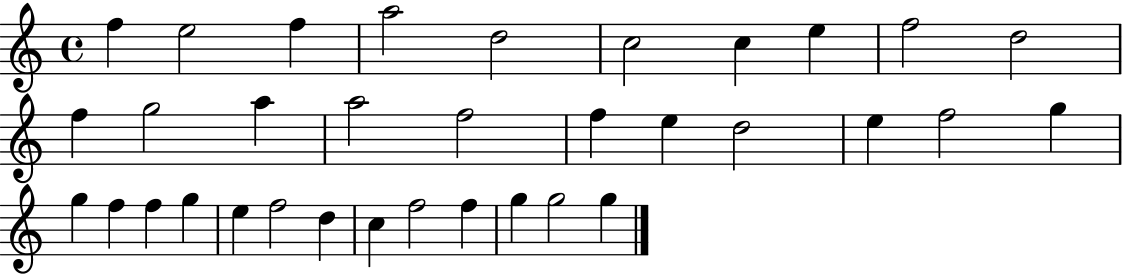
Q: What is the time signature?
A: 4/4